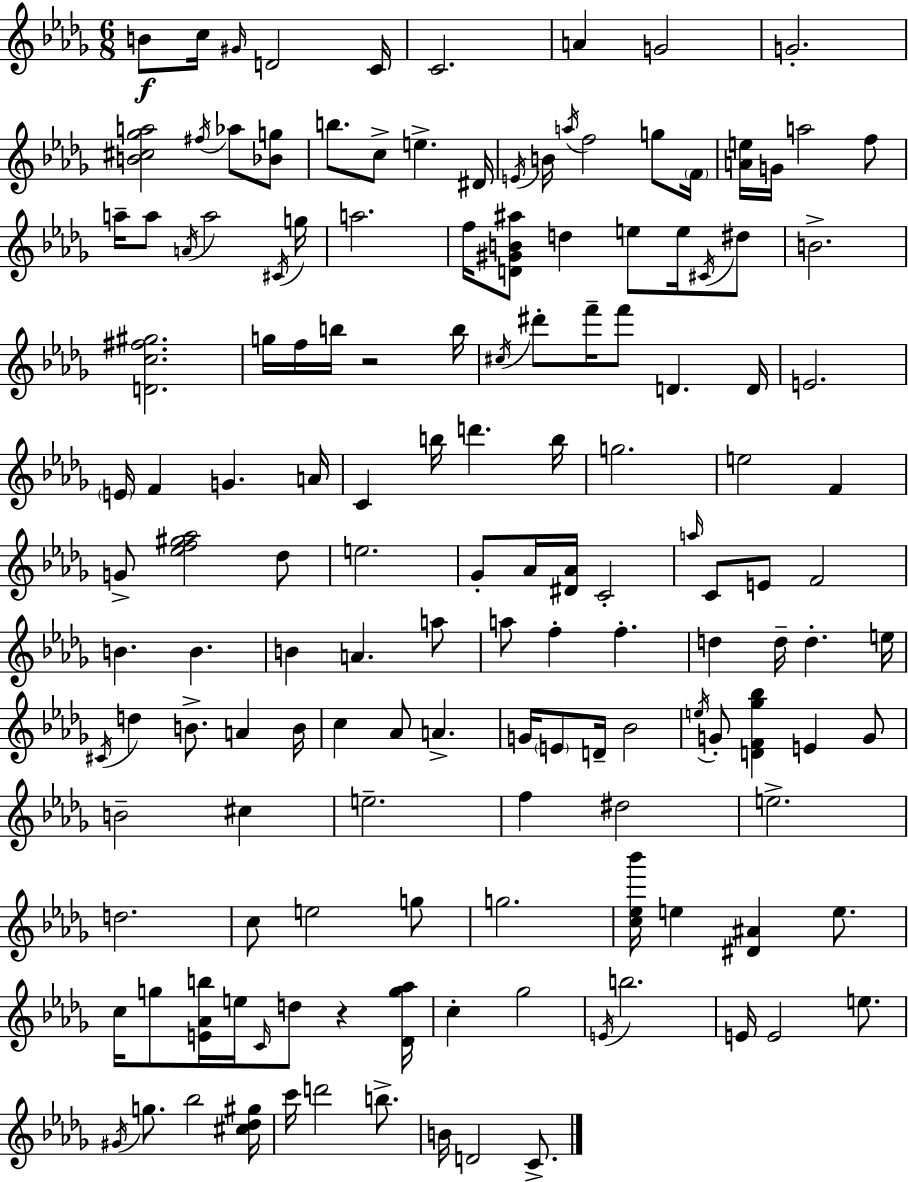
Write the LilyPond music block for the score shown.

{
  \clef treble
  \numericTimeSignature
  \time 6/8
  \key bes \minor
  b'8\f c''16 \grace { gis'16 } d'2 c'16 | c'2. | a'4 g'2 | g'2.-. | \break <b' cis'' ges'' a''>2 \acciaccatura { fis''16 } aes''8 <bes' g''>8 | b''8. c''8-> e''4.-> dis'16 | \acciaccatura { e'16 } b'16 \acciaccatura { a''16 } f''2 g''8 \parenthesize f'16 | <a' e''>16 g'16 a''2 f''8 | \break a''16-- a''8 \acciaccatura { a'16 } a''2 \acciaccatura { cis'16 } g''16 | a''2. | f''16 <d' gis' b' ais''>8 d''4 e''8 e''16 \acciaccatura { cis'16 } dis''8 | b'2.-> | \break <d' c'' fis'' gis''>2. | g''16 f''16 b''16 r2 b''16 | \acciaccatura { cis''16 } dis'''8-. f'''16-- f'''8 d'4. d'16 | e'2. | \break \parenthesize e'16 f'4 g'4. a'16 | c'4 b''16 d'''4. b''16 | g''2. | e''2 f'4 | \break g'8-> <ees'' f'' gis'' aes''>2 des''8 | e''2. | ges'8-. aes'16 <dis' aes'>16 c'2-. | \grace { a''16 } c'8 e'8 f'2 | \break b'4. b'4. | b'4 a'4. a''8 | a''8 f''4-. f''4.-. | d''4 d''16-- d''4.-. e''16 | \break \acciaccatura { cis'16 } d''4 b'8.-> a'4 b'16 | c''4 aes'8 a'4.-> | g'16 \parenthesize e'8 d'16-- bes'2 | \acciaccatura { e''16 } g'8-. <d' f' ges'' bes''>4 e'4 g'8 | \break b'2-- cis''4 | e''2.-- | f''4 dis''2 | e''2.-> | \break d''2. | c''8 e''2 g''8 | g''2. | <c'' ees'' bes'''>16 e''4 <dis' ais'>4 e''8. | \break c''16 g''8 <e' aes' b''>16 e''16 \grace { c'16 } d''8 r4 <des' g'' aes''>16 | c''4-. ges''2 | \acciaccatura { e'16 } b''2. | e'16 e'2 e''8. | \break \acciaccatura { gis'16 } g''8. bes''2 <cis'' des'' gis''>16 | c'''16 d'''2 b''8.-> | b'16 d'2 c'8.-> | \bar "|."
}